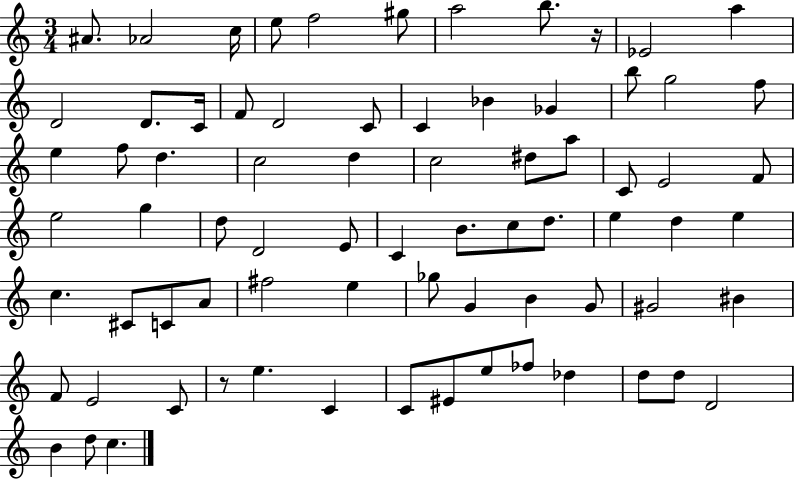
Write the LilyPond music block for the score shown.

{
  \clef treble
  \numericTimeSignature
  \time 3/4
  \key c \major
  ais'8. aes'2 c''16 | e''8 f''2 gis''8 | a''2 b''8. r16 | ees'2 a''4 | \break d'2 d'8. c'16 | f'8 d'2 c'8 | c'4 bes'4 ges'4 | b''8 g''2 f''8 | \break e''4 f''8 d''4. | c''2 d''4 | c''2 dis''8 a''8 | c'8 e'2 f'8 | \break e''2 g''4 | d''8 d'2 e'8 | c'4 b'8. c''8 d''8. | e''4 d''4 e''4 | \break c''4. cis'8 c'8 a'8 | fis''2 e''4 | ges''8 g'4 b'4 g'8 | gis'2 bis'4 | \break f'8 e'2 c'8 | r8 e''4. c'4 | c'8 eis'8 e''8 fes''8 des''4 | d''8 d''8 d'2 | \break b'4 d''8 c''4. | \bar "|."
}